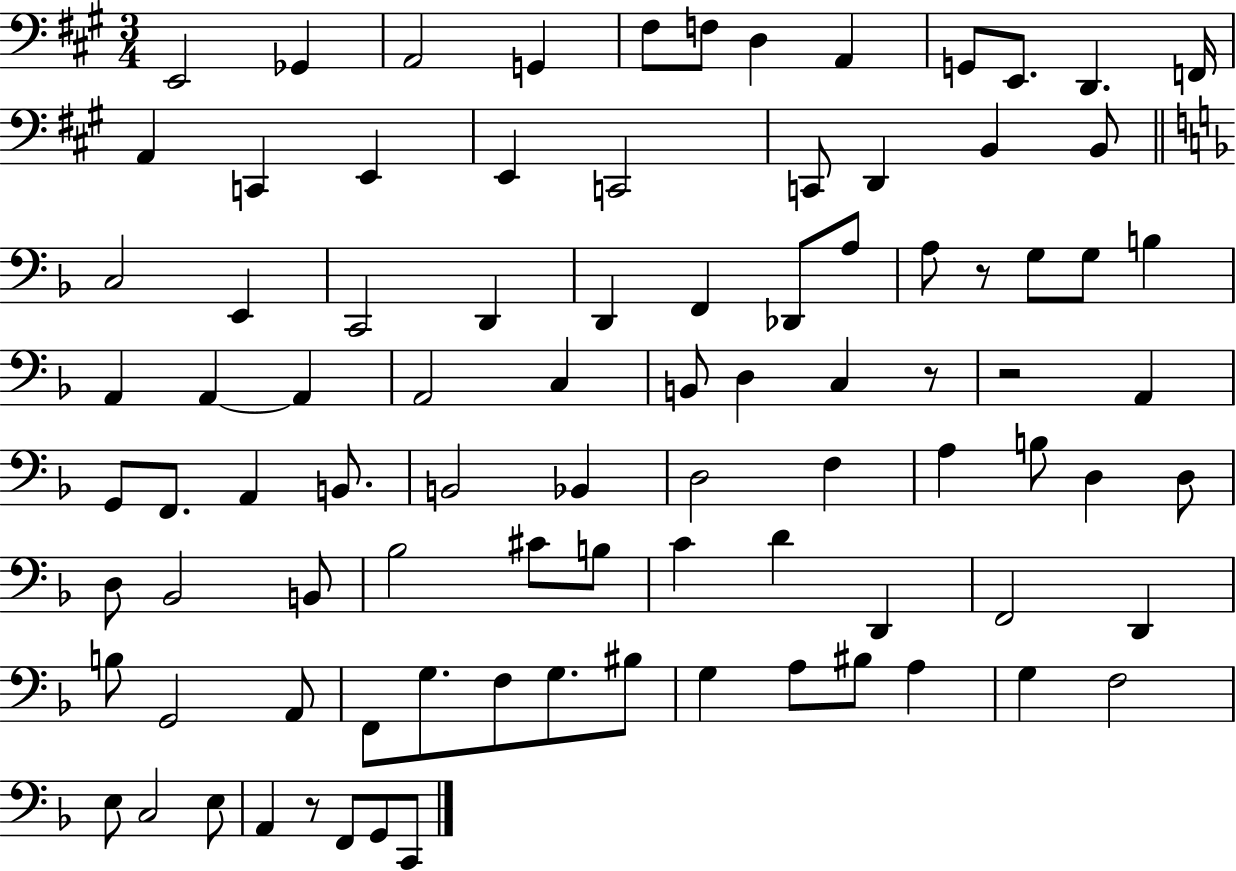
E2/h Gb2/q A2/h G2/q F#3/e F3/e D3/q A2/q G2/e E2/e. D2/q. F2/s A2/q C2/q E2/q E2/q C2/h C2/e D2/q B2/q B2/e C3/h E2/q C2/h D2/q D2/q F2/q Db2/e A3/e A3/e R/e G3/e G3/e B3/q A2/q A2/q A2/q A2/h C3/q B2/e D3/q C3/q R/e R/h A2/q G2/e F2/e. A2/q B2/e. B2/h Bb2/q D3/h F3/q A3/q B3/e D3/q D3/e D3/e Bb2/h B2/e Bb3/h C#4/e B3/e C4/q D4/q D2/q F2/h D2/q B3/e G2/h A2/e F2/e G3/e. F3/e G3/e. B#3/e G3/q A3/e B#3/e A3/q G3/q F3/h E3/e C3/h E3/e A2/q R/e F2/e G2/e C2/e